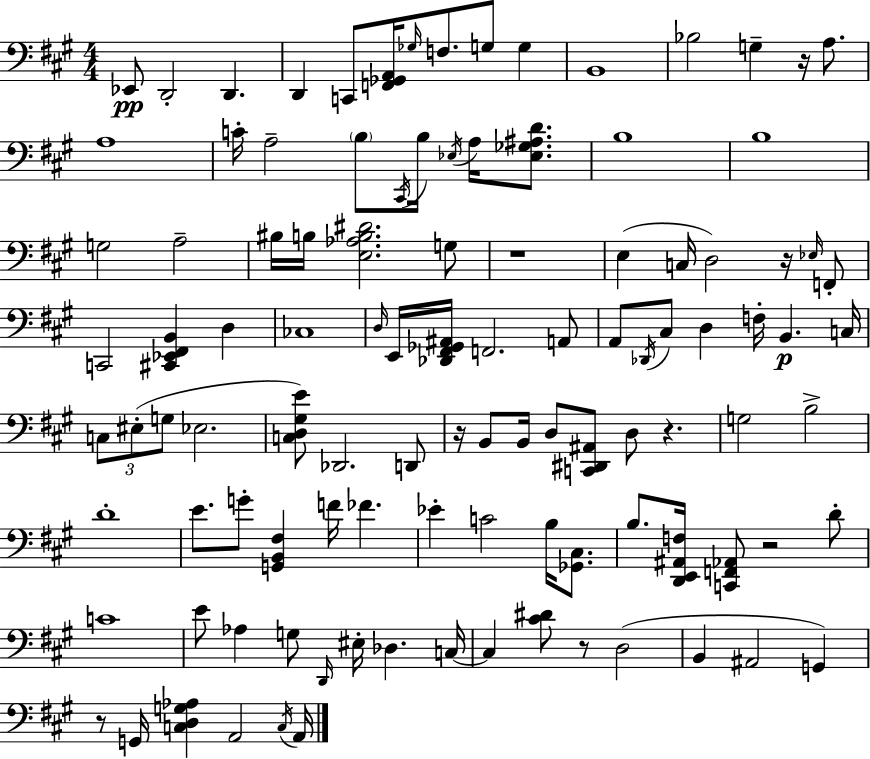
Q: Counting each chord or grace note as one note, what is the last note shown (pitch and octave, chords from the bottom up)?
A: A2